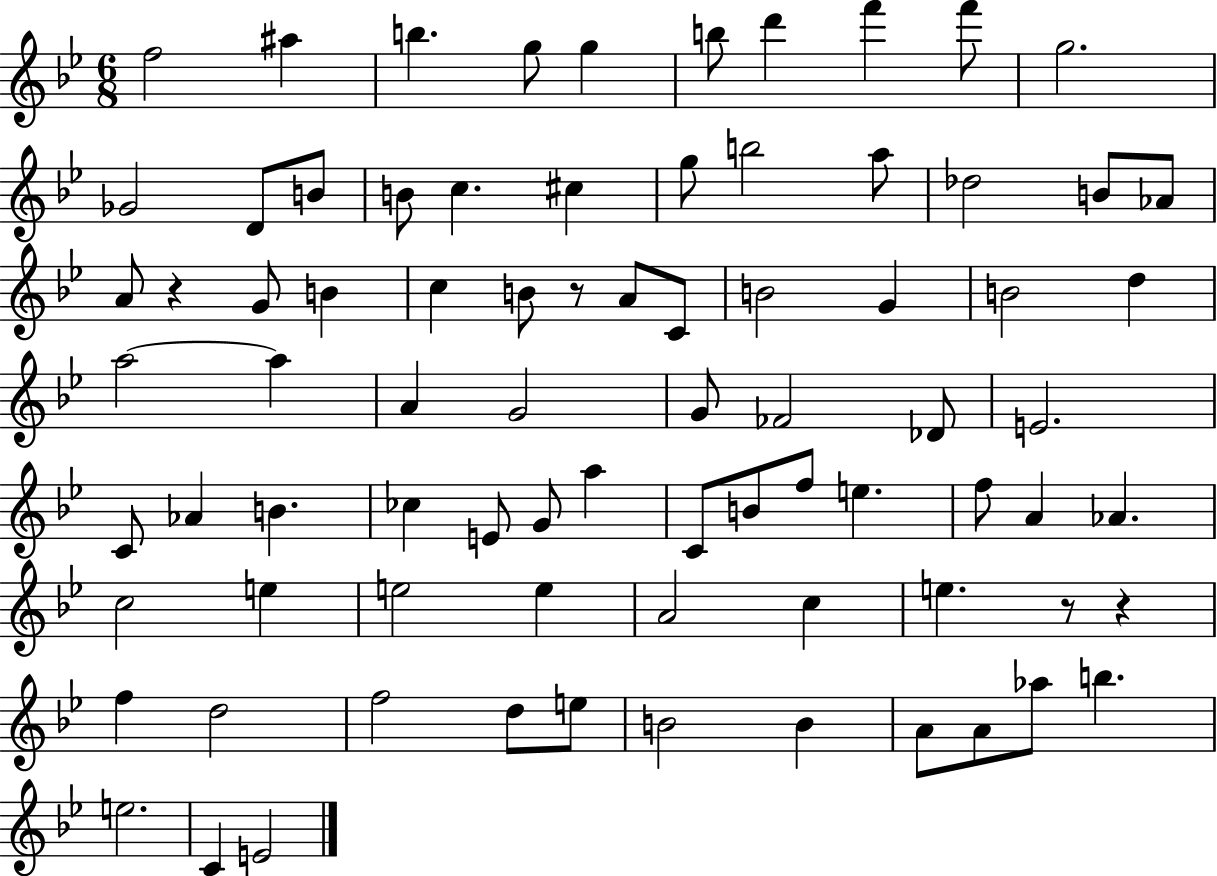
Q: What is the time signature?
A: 6/8